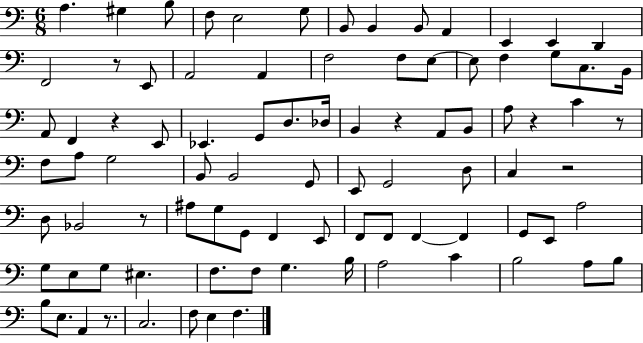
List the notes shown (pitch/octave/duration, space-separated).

A3/q. G#3/q B3/e F3/e E3/h G3/e B2/e B2/q B2/e A2/q E2/q E2/q D2/q F2/h R/e E2/e A2/h A2/q F3/h F3/e E3/e E3/e F3/q G3/e C3/e. B2/s A2/e F2/q R/q E2/e Eb2/q. G2/e D3/e. Db3/s B2/q R/q A2/e B2/e A3/e R/q C4/q R/e F3/e A3/e G3/h B2/e B2/h G2/e E2/e G2/h D3/e C3/q R/h D3/e Bb2/h R/e A#3/e G3/e G2/e F2/q E2/e F2/e F2/e F2/q F2/q G2/e E2/e A3/h G3/e E3/e G3/e E#3/q. F3/e. F3/e G3/q. B3/s A3/h C4/q B3/h A3/e B3/e B3/e E3/e. A2/q R/e. C3/h. F3/e E3/q F3/q.